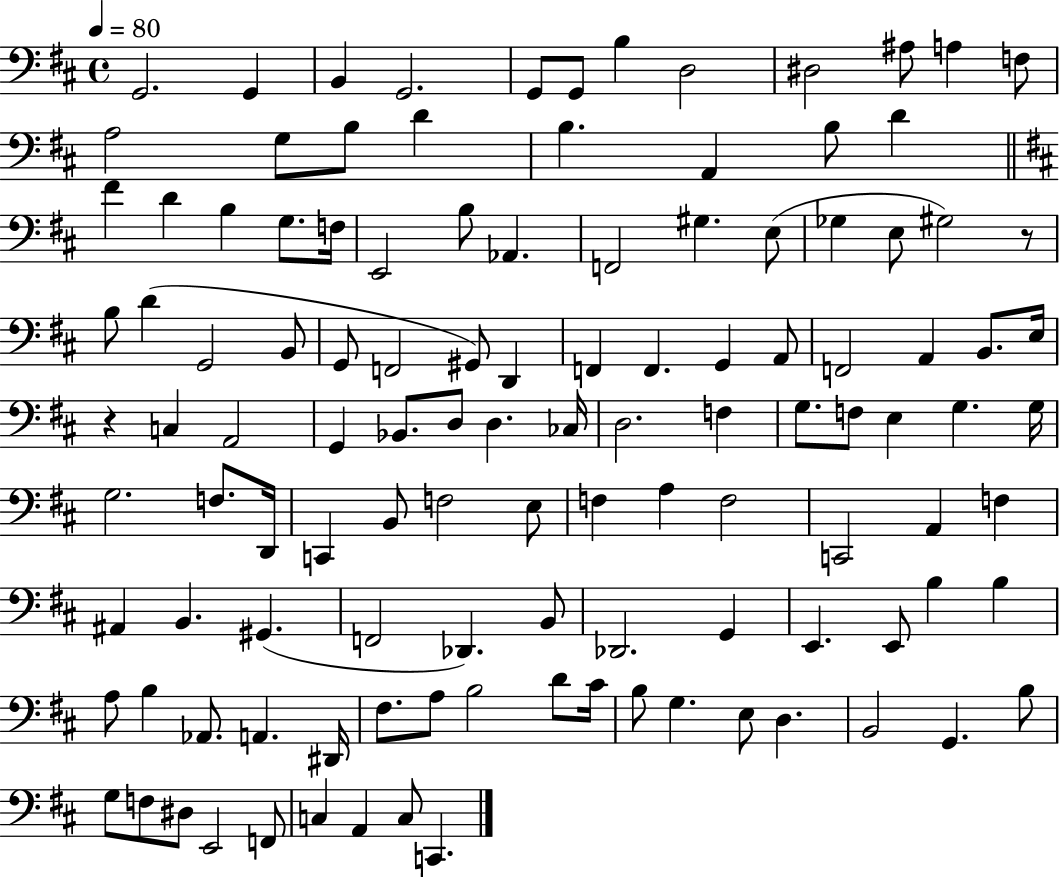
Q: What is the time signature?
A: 4/4